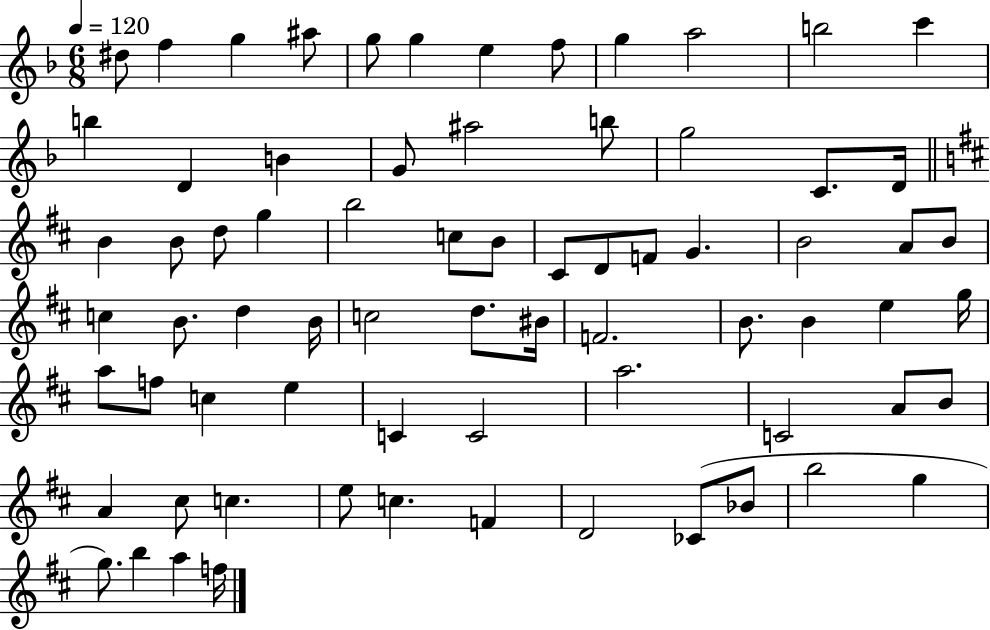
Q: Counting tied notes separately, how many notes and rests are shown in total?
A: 72